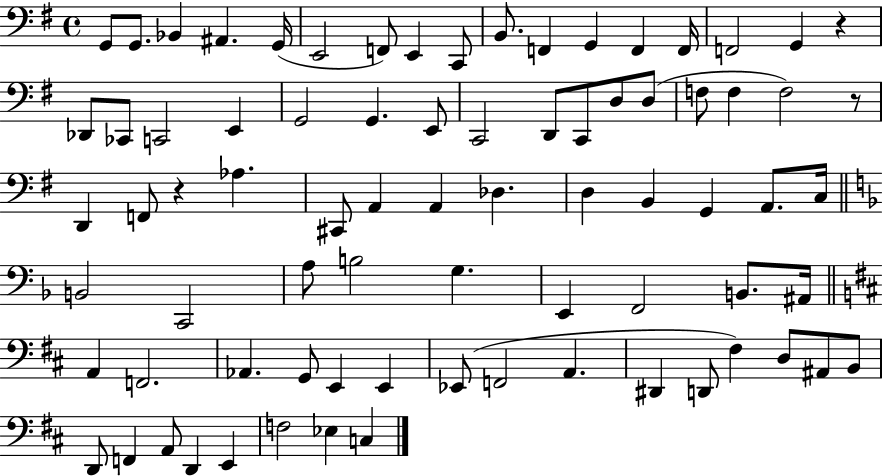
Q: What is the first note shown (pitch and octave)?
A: G2